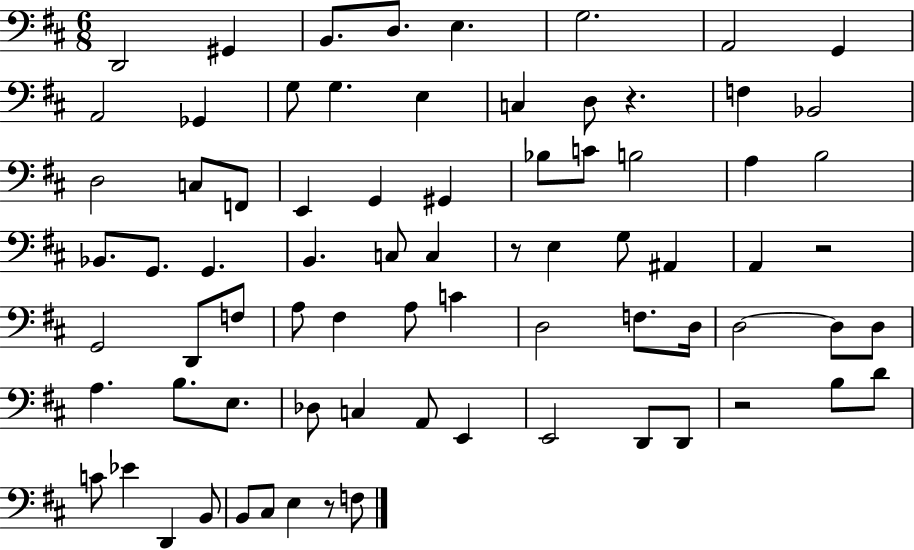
X:1
T:
M:6/8
L:1/8
K:D clef=bass
D,,4 ^G,,2 | B,,3/2 D,3/2 E,3 | G,6 | A,,4 G,,2 |
A,,4 _G,,2 | G, G,3 E,2 | =C,2 D, z3 | =F,2 _B,,4 |
D,4 =C, =F,, | E,,2 G,,2 ^G,,2 | _B, =C =B,4 | A,2 B,4 |
_B,,3/2 G,,3/2 G,,3 | B,,3 =C, =C,2 | z E,2 G, ^A,,2 | A,,2 z4 |
G,,4 D,, =F, | A, F,2 A, =C2 | D,4 =F,3/2 D,/2 | D,4- D, D, |
A,3 B,3/2 E,3/2 | _D, =C,2 A,, E,,2 | E,,4 D,, D,, | z4 B, D |
=C _E2 D,,2 B,, | B,, C, E,2 z =F, |]